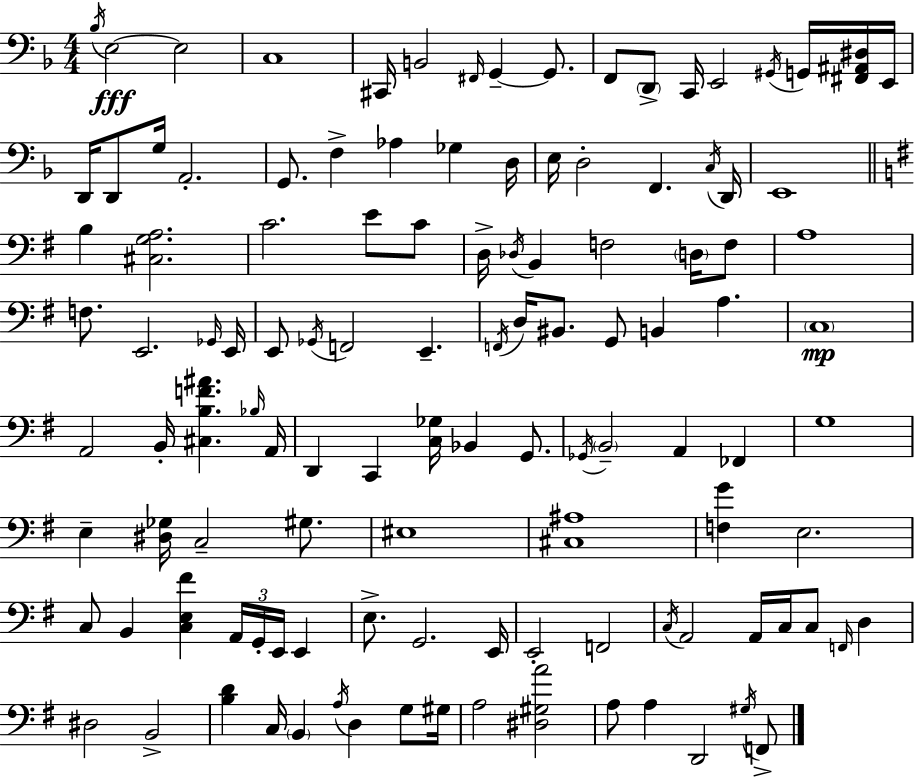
{Bb3/s} E3/h E3/h C3/w C#2/s B2/h {F#2/s} G2/q G2/e. F2/e D2/e C2/s E2/h {G#2/s} G2/s [F#2,A#2,D#3]/s E2/s D2/s D2/e G3/s A2/h. G2/e. F3/q Ab3/q Gb3/q D3/s E3/s D3/h F2/q. {C3/s} D2/s E2/w B3/q [C#3,G3,A3]/h. C4/h. E4/e C4/e D3/s {Db3/s} B2/q F3/h D3/s F3/e A3/w F3/e. E2/h. {Gb2/s} E2/s E2/e {Gb2/s} F2/h E2/q. {F2/s} D3/s B#2/e. G2/e B2/q A3/q. C3/w A2/h B2/s [C#3,B3,F4,A#4]/q. {Bb3/s} A2/s D2/q C2/q [C3,Gb3]/s Bb2/q G2/e. {Gb2/s} B2/h A2/q Fb2/q G3/w E3/q [D#3,Gb3]/s C3/h G#3/e. E#3/w [C#3,A#3]/w [F3,G4]/q E3/h. C3/e B2/q [C3,E3,F#4]/q 3(A2/s G2/s E2/s) E2/q E3/e. G2/h. E2/s E2/h F2/h {C3/s} A2/h A2/s C3/s C3/e {F2/s} D3/q D#3/h B2/h [B3,D4]/q C3/s B2/q {A3/s} D3/q G3/e G#3/s A3/h [D#3,G#3,A4]/h A3/e A3/q D2/h {G#3/s} F2/e